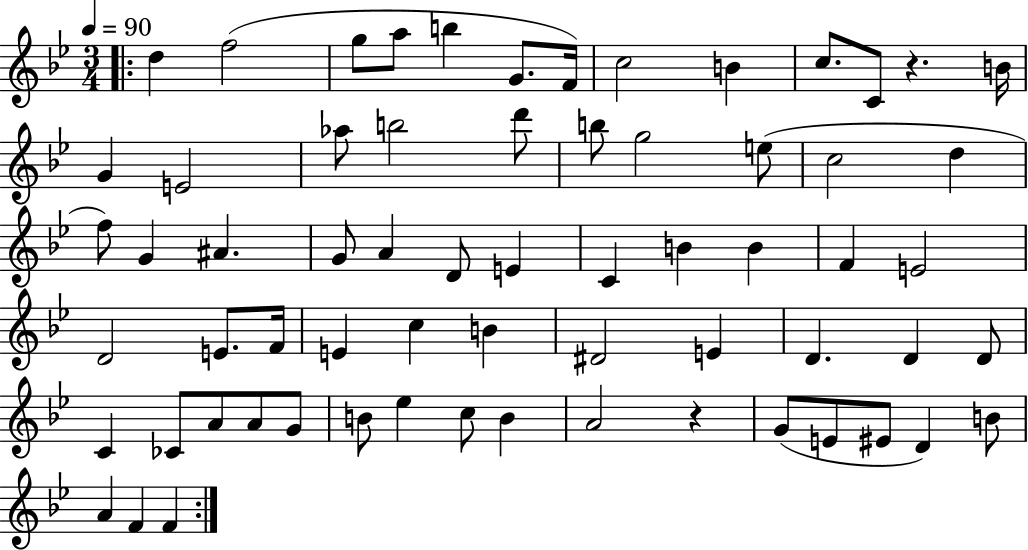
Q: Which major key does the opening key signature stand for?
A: Bb major